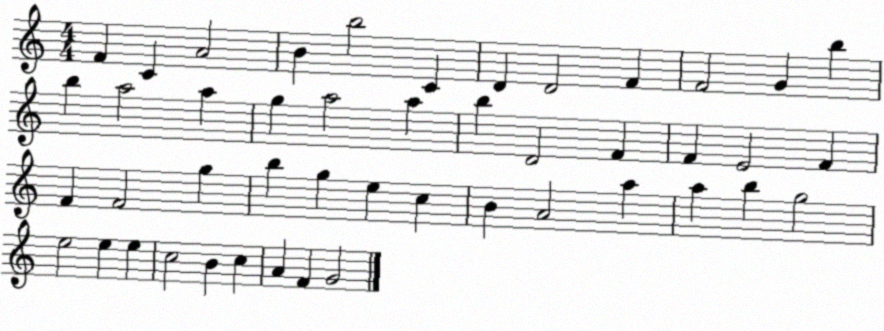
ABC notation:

X:1
T:
M:4/4
L:1/8
K:C
F2 C2 A4 | B2 b4 C2 | D2 D4 F2 | F4 G2 b2 |
b2 a4 a2 | g2 a4 a2 | b2 D4 F2 | F2 E4 F2 |
F2 F4 g2 | b2 g2 e2 c2 | B2 A4 a2 | a2 b2 g4 |
e4 e2 e2 | c4 B2 c2 | A2 F2 G4 |]